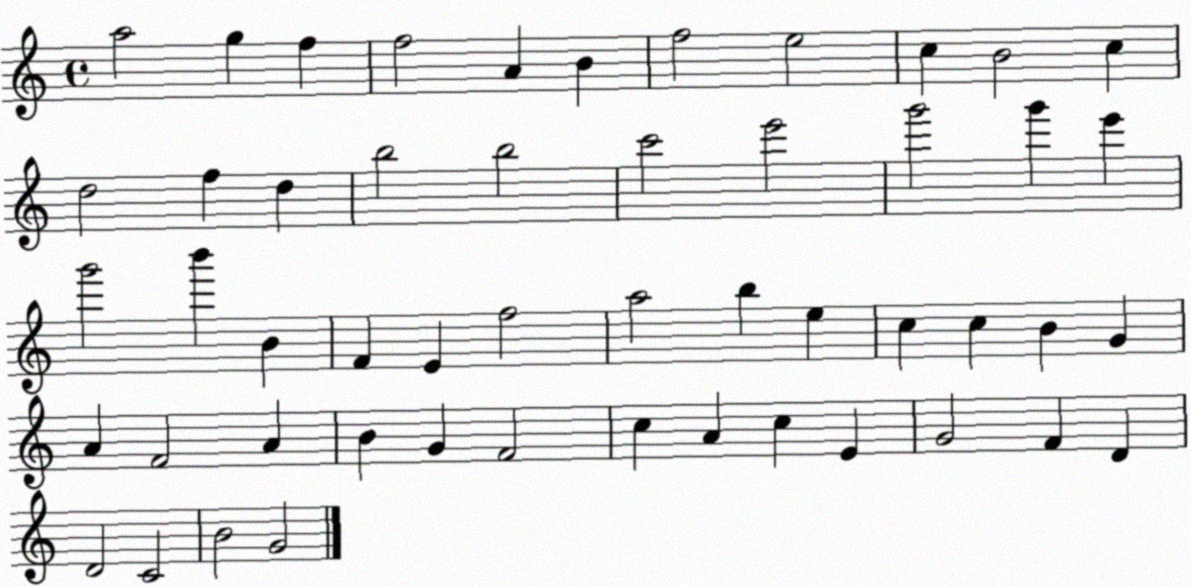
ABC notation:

X:1
T:
M:C
L:1/8
K:C
a4 g2 f2 | f4 A2 B2 | f4 e4 | c2 B4 c2 |
d4 f2 d2 | b4 b4 | c'4 e'4 | g'4 g'2 e'2 |
g'4 b'2 B2 | F2 E2 f4 | a4 b2 e2 | c2 c2 B2 G2 |
A2 F4 A2 | B2 G2 F4 | c2 A2 c2 E2 | G4 F2 D2 |
D4 C4 | B4 G4 |]